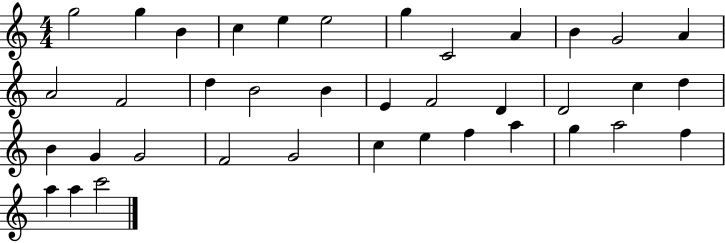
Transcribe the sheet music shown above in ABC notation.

X:1
T:
M:4/4
L:1/8
K:C
g4 g2 B2 | c2 e2 e4 | g2 C4 A2 | B2 G4 A2 |
A4 F4 | d2 B4 B2 | E2 F4 D2 | D4 c2 d2 |
B2 G2 G4 | F4 G4 | c2 e2 f2 a2 | g2 a4 f2 |
a2 a2 c'4 |]